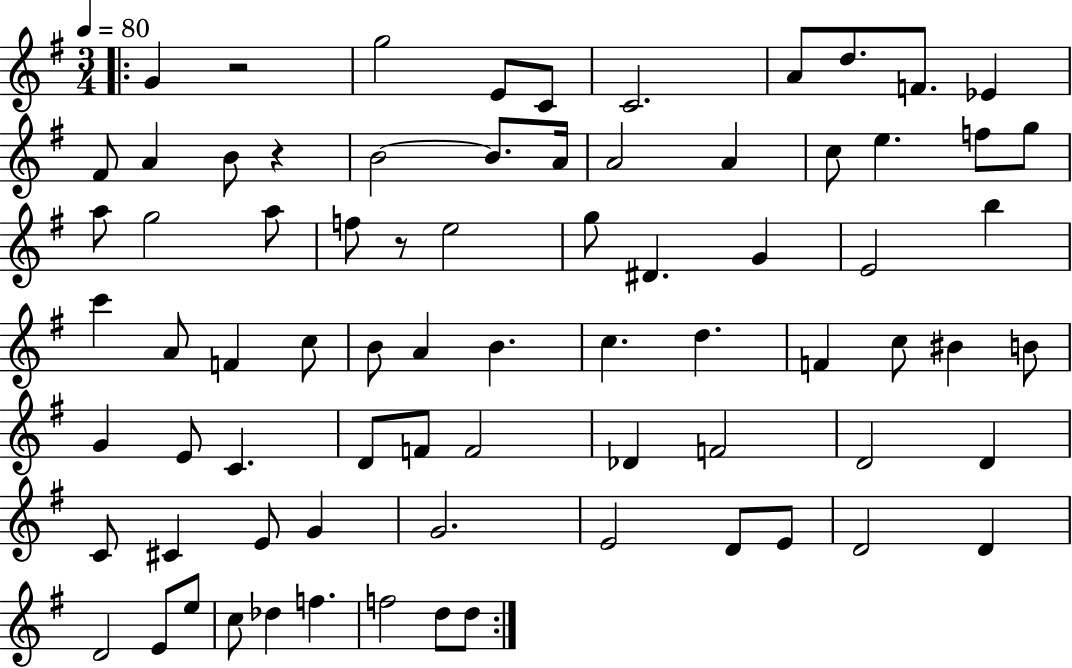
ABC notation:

X:1
T:
M:3/4
L:1/8
Q:1/4=80
K:G
|: G2 z4 | g4 E C | C6 | A d3/2 =F3/2 _E2 |
F A2 B z2 | B4- B3/2 A/2 | A4 A2 | c e3 =f g |
a g4 a | =f z e4 | g ^D3 G2 | E4 b2 |
c'2 A =F2 c | B A2 B3 | c3 d3 | =F2 c ^B2 =B |
G2 E C3 | D =F =F4 | _D2 =F4 | D4 D2 |
C ^C2 E G2 | G6 | E4 D E | D4 D2 |
D4 E e | c _d2 =f3 | =f4 d d :|